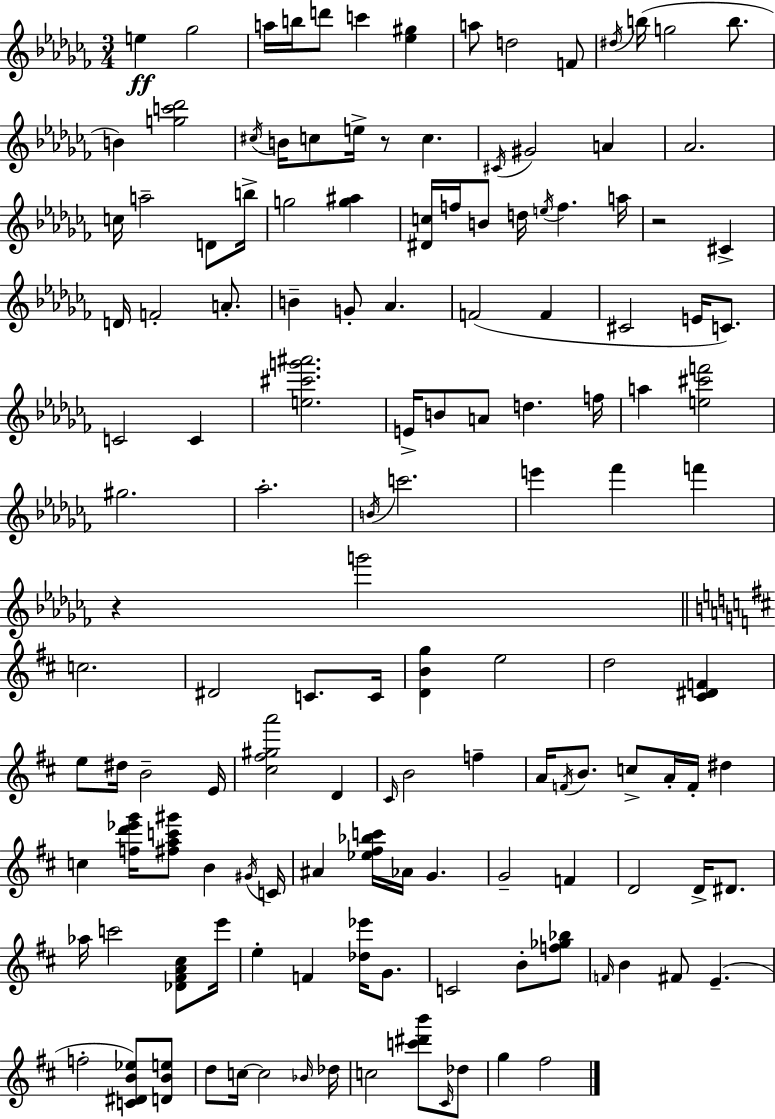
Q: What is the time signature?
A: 3/4